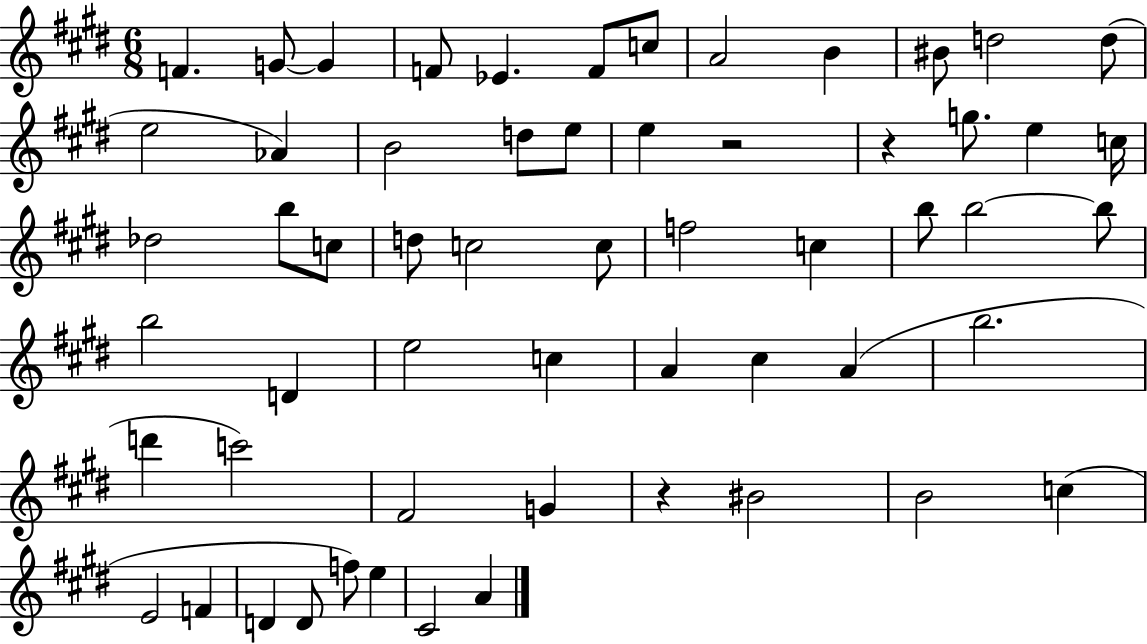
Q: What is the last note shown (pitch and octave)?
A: A4